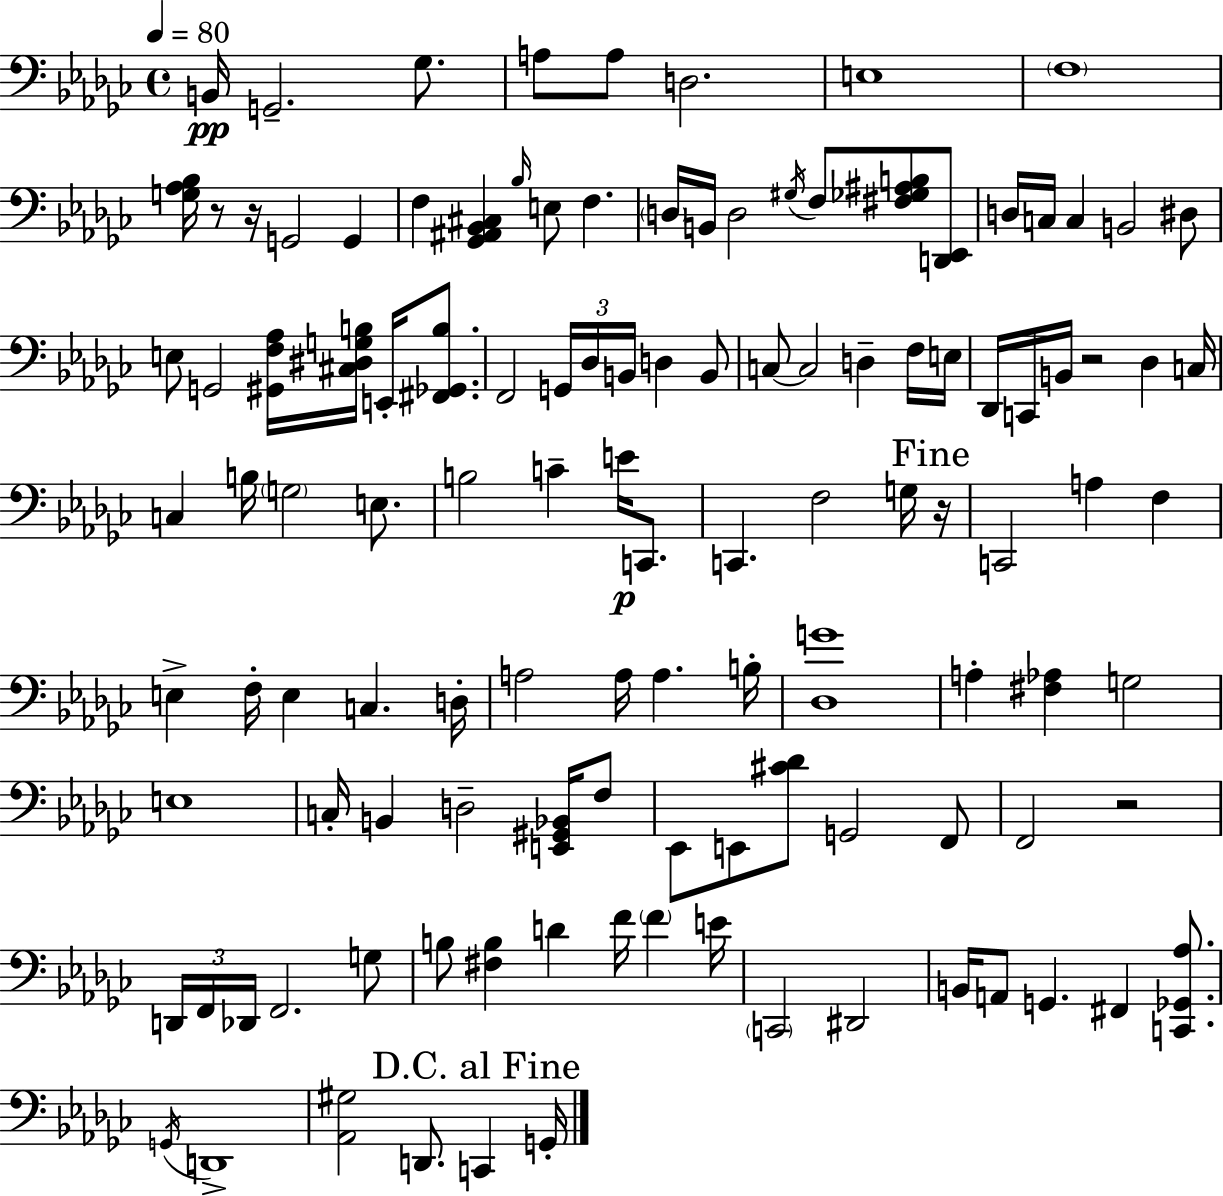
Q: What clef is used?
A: bass